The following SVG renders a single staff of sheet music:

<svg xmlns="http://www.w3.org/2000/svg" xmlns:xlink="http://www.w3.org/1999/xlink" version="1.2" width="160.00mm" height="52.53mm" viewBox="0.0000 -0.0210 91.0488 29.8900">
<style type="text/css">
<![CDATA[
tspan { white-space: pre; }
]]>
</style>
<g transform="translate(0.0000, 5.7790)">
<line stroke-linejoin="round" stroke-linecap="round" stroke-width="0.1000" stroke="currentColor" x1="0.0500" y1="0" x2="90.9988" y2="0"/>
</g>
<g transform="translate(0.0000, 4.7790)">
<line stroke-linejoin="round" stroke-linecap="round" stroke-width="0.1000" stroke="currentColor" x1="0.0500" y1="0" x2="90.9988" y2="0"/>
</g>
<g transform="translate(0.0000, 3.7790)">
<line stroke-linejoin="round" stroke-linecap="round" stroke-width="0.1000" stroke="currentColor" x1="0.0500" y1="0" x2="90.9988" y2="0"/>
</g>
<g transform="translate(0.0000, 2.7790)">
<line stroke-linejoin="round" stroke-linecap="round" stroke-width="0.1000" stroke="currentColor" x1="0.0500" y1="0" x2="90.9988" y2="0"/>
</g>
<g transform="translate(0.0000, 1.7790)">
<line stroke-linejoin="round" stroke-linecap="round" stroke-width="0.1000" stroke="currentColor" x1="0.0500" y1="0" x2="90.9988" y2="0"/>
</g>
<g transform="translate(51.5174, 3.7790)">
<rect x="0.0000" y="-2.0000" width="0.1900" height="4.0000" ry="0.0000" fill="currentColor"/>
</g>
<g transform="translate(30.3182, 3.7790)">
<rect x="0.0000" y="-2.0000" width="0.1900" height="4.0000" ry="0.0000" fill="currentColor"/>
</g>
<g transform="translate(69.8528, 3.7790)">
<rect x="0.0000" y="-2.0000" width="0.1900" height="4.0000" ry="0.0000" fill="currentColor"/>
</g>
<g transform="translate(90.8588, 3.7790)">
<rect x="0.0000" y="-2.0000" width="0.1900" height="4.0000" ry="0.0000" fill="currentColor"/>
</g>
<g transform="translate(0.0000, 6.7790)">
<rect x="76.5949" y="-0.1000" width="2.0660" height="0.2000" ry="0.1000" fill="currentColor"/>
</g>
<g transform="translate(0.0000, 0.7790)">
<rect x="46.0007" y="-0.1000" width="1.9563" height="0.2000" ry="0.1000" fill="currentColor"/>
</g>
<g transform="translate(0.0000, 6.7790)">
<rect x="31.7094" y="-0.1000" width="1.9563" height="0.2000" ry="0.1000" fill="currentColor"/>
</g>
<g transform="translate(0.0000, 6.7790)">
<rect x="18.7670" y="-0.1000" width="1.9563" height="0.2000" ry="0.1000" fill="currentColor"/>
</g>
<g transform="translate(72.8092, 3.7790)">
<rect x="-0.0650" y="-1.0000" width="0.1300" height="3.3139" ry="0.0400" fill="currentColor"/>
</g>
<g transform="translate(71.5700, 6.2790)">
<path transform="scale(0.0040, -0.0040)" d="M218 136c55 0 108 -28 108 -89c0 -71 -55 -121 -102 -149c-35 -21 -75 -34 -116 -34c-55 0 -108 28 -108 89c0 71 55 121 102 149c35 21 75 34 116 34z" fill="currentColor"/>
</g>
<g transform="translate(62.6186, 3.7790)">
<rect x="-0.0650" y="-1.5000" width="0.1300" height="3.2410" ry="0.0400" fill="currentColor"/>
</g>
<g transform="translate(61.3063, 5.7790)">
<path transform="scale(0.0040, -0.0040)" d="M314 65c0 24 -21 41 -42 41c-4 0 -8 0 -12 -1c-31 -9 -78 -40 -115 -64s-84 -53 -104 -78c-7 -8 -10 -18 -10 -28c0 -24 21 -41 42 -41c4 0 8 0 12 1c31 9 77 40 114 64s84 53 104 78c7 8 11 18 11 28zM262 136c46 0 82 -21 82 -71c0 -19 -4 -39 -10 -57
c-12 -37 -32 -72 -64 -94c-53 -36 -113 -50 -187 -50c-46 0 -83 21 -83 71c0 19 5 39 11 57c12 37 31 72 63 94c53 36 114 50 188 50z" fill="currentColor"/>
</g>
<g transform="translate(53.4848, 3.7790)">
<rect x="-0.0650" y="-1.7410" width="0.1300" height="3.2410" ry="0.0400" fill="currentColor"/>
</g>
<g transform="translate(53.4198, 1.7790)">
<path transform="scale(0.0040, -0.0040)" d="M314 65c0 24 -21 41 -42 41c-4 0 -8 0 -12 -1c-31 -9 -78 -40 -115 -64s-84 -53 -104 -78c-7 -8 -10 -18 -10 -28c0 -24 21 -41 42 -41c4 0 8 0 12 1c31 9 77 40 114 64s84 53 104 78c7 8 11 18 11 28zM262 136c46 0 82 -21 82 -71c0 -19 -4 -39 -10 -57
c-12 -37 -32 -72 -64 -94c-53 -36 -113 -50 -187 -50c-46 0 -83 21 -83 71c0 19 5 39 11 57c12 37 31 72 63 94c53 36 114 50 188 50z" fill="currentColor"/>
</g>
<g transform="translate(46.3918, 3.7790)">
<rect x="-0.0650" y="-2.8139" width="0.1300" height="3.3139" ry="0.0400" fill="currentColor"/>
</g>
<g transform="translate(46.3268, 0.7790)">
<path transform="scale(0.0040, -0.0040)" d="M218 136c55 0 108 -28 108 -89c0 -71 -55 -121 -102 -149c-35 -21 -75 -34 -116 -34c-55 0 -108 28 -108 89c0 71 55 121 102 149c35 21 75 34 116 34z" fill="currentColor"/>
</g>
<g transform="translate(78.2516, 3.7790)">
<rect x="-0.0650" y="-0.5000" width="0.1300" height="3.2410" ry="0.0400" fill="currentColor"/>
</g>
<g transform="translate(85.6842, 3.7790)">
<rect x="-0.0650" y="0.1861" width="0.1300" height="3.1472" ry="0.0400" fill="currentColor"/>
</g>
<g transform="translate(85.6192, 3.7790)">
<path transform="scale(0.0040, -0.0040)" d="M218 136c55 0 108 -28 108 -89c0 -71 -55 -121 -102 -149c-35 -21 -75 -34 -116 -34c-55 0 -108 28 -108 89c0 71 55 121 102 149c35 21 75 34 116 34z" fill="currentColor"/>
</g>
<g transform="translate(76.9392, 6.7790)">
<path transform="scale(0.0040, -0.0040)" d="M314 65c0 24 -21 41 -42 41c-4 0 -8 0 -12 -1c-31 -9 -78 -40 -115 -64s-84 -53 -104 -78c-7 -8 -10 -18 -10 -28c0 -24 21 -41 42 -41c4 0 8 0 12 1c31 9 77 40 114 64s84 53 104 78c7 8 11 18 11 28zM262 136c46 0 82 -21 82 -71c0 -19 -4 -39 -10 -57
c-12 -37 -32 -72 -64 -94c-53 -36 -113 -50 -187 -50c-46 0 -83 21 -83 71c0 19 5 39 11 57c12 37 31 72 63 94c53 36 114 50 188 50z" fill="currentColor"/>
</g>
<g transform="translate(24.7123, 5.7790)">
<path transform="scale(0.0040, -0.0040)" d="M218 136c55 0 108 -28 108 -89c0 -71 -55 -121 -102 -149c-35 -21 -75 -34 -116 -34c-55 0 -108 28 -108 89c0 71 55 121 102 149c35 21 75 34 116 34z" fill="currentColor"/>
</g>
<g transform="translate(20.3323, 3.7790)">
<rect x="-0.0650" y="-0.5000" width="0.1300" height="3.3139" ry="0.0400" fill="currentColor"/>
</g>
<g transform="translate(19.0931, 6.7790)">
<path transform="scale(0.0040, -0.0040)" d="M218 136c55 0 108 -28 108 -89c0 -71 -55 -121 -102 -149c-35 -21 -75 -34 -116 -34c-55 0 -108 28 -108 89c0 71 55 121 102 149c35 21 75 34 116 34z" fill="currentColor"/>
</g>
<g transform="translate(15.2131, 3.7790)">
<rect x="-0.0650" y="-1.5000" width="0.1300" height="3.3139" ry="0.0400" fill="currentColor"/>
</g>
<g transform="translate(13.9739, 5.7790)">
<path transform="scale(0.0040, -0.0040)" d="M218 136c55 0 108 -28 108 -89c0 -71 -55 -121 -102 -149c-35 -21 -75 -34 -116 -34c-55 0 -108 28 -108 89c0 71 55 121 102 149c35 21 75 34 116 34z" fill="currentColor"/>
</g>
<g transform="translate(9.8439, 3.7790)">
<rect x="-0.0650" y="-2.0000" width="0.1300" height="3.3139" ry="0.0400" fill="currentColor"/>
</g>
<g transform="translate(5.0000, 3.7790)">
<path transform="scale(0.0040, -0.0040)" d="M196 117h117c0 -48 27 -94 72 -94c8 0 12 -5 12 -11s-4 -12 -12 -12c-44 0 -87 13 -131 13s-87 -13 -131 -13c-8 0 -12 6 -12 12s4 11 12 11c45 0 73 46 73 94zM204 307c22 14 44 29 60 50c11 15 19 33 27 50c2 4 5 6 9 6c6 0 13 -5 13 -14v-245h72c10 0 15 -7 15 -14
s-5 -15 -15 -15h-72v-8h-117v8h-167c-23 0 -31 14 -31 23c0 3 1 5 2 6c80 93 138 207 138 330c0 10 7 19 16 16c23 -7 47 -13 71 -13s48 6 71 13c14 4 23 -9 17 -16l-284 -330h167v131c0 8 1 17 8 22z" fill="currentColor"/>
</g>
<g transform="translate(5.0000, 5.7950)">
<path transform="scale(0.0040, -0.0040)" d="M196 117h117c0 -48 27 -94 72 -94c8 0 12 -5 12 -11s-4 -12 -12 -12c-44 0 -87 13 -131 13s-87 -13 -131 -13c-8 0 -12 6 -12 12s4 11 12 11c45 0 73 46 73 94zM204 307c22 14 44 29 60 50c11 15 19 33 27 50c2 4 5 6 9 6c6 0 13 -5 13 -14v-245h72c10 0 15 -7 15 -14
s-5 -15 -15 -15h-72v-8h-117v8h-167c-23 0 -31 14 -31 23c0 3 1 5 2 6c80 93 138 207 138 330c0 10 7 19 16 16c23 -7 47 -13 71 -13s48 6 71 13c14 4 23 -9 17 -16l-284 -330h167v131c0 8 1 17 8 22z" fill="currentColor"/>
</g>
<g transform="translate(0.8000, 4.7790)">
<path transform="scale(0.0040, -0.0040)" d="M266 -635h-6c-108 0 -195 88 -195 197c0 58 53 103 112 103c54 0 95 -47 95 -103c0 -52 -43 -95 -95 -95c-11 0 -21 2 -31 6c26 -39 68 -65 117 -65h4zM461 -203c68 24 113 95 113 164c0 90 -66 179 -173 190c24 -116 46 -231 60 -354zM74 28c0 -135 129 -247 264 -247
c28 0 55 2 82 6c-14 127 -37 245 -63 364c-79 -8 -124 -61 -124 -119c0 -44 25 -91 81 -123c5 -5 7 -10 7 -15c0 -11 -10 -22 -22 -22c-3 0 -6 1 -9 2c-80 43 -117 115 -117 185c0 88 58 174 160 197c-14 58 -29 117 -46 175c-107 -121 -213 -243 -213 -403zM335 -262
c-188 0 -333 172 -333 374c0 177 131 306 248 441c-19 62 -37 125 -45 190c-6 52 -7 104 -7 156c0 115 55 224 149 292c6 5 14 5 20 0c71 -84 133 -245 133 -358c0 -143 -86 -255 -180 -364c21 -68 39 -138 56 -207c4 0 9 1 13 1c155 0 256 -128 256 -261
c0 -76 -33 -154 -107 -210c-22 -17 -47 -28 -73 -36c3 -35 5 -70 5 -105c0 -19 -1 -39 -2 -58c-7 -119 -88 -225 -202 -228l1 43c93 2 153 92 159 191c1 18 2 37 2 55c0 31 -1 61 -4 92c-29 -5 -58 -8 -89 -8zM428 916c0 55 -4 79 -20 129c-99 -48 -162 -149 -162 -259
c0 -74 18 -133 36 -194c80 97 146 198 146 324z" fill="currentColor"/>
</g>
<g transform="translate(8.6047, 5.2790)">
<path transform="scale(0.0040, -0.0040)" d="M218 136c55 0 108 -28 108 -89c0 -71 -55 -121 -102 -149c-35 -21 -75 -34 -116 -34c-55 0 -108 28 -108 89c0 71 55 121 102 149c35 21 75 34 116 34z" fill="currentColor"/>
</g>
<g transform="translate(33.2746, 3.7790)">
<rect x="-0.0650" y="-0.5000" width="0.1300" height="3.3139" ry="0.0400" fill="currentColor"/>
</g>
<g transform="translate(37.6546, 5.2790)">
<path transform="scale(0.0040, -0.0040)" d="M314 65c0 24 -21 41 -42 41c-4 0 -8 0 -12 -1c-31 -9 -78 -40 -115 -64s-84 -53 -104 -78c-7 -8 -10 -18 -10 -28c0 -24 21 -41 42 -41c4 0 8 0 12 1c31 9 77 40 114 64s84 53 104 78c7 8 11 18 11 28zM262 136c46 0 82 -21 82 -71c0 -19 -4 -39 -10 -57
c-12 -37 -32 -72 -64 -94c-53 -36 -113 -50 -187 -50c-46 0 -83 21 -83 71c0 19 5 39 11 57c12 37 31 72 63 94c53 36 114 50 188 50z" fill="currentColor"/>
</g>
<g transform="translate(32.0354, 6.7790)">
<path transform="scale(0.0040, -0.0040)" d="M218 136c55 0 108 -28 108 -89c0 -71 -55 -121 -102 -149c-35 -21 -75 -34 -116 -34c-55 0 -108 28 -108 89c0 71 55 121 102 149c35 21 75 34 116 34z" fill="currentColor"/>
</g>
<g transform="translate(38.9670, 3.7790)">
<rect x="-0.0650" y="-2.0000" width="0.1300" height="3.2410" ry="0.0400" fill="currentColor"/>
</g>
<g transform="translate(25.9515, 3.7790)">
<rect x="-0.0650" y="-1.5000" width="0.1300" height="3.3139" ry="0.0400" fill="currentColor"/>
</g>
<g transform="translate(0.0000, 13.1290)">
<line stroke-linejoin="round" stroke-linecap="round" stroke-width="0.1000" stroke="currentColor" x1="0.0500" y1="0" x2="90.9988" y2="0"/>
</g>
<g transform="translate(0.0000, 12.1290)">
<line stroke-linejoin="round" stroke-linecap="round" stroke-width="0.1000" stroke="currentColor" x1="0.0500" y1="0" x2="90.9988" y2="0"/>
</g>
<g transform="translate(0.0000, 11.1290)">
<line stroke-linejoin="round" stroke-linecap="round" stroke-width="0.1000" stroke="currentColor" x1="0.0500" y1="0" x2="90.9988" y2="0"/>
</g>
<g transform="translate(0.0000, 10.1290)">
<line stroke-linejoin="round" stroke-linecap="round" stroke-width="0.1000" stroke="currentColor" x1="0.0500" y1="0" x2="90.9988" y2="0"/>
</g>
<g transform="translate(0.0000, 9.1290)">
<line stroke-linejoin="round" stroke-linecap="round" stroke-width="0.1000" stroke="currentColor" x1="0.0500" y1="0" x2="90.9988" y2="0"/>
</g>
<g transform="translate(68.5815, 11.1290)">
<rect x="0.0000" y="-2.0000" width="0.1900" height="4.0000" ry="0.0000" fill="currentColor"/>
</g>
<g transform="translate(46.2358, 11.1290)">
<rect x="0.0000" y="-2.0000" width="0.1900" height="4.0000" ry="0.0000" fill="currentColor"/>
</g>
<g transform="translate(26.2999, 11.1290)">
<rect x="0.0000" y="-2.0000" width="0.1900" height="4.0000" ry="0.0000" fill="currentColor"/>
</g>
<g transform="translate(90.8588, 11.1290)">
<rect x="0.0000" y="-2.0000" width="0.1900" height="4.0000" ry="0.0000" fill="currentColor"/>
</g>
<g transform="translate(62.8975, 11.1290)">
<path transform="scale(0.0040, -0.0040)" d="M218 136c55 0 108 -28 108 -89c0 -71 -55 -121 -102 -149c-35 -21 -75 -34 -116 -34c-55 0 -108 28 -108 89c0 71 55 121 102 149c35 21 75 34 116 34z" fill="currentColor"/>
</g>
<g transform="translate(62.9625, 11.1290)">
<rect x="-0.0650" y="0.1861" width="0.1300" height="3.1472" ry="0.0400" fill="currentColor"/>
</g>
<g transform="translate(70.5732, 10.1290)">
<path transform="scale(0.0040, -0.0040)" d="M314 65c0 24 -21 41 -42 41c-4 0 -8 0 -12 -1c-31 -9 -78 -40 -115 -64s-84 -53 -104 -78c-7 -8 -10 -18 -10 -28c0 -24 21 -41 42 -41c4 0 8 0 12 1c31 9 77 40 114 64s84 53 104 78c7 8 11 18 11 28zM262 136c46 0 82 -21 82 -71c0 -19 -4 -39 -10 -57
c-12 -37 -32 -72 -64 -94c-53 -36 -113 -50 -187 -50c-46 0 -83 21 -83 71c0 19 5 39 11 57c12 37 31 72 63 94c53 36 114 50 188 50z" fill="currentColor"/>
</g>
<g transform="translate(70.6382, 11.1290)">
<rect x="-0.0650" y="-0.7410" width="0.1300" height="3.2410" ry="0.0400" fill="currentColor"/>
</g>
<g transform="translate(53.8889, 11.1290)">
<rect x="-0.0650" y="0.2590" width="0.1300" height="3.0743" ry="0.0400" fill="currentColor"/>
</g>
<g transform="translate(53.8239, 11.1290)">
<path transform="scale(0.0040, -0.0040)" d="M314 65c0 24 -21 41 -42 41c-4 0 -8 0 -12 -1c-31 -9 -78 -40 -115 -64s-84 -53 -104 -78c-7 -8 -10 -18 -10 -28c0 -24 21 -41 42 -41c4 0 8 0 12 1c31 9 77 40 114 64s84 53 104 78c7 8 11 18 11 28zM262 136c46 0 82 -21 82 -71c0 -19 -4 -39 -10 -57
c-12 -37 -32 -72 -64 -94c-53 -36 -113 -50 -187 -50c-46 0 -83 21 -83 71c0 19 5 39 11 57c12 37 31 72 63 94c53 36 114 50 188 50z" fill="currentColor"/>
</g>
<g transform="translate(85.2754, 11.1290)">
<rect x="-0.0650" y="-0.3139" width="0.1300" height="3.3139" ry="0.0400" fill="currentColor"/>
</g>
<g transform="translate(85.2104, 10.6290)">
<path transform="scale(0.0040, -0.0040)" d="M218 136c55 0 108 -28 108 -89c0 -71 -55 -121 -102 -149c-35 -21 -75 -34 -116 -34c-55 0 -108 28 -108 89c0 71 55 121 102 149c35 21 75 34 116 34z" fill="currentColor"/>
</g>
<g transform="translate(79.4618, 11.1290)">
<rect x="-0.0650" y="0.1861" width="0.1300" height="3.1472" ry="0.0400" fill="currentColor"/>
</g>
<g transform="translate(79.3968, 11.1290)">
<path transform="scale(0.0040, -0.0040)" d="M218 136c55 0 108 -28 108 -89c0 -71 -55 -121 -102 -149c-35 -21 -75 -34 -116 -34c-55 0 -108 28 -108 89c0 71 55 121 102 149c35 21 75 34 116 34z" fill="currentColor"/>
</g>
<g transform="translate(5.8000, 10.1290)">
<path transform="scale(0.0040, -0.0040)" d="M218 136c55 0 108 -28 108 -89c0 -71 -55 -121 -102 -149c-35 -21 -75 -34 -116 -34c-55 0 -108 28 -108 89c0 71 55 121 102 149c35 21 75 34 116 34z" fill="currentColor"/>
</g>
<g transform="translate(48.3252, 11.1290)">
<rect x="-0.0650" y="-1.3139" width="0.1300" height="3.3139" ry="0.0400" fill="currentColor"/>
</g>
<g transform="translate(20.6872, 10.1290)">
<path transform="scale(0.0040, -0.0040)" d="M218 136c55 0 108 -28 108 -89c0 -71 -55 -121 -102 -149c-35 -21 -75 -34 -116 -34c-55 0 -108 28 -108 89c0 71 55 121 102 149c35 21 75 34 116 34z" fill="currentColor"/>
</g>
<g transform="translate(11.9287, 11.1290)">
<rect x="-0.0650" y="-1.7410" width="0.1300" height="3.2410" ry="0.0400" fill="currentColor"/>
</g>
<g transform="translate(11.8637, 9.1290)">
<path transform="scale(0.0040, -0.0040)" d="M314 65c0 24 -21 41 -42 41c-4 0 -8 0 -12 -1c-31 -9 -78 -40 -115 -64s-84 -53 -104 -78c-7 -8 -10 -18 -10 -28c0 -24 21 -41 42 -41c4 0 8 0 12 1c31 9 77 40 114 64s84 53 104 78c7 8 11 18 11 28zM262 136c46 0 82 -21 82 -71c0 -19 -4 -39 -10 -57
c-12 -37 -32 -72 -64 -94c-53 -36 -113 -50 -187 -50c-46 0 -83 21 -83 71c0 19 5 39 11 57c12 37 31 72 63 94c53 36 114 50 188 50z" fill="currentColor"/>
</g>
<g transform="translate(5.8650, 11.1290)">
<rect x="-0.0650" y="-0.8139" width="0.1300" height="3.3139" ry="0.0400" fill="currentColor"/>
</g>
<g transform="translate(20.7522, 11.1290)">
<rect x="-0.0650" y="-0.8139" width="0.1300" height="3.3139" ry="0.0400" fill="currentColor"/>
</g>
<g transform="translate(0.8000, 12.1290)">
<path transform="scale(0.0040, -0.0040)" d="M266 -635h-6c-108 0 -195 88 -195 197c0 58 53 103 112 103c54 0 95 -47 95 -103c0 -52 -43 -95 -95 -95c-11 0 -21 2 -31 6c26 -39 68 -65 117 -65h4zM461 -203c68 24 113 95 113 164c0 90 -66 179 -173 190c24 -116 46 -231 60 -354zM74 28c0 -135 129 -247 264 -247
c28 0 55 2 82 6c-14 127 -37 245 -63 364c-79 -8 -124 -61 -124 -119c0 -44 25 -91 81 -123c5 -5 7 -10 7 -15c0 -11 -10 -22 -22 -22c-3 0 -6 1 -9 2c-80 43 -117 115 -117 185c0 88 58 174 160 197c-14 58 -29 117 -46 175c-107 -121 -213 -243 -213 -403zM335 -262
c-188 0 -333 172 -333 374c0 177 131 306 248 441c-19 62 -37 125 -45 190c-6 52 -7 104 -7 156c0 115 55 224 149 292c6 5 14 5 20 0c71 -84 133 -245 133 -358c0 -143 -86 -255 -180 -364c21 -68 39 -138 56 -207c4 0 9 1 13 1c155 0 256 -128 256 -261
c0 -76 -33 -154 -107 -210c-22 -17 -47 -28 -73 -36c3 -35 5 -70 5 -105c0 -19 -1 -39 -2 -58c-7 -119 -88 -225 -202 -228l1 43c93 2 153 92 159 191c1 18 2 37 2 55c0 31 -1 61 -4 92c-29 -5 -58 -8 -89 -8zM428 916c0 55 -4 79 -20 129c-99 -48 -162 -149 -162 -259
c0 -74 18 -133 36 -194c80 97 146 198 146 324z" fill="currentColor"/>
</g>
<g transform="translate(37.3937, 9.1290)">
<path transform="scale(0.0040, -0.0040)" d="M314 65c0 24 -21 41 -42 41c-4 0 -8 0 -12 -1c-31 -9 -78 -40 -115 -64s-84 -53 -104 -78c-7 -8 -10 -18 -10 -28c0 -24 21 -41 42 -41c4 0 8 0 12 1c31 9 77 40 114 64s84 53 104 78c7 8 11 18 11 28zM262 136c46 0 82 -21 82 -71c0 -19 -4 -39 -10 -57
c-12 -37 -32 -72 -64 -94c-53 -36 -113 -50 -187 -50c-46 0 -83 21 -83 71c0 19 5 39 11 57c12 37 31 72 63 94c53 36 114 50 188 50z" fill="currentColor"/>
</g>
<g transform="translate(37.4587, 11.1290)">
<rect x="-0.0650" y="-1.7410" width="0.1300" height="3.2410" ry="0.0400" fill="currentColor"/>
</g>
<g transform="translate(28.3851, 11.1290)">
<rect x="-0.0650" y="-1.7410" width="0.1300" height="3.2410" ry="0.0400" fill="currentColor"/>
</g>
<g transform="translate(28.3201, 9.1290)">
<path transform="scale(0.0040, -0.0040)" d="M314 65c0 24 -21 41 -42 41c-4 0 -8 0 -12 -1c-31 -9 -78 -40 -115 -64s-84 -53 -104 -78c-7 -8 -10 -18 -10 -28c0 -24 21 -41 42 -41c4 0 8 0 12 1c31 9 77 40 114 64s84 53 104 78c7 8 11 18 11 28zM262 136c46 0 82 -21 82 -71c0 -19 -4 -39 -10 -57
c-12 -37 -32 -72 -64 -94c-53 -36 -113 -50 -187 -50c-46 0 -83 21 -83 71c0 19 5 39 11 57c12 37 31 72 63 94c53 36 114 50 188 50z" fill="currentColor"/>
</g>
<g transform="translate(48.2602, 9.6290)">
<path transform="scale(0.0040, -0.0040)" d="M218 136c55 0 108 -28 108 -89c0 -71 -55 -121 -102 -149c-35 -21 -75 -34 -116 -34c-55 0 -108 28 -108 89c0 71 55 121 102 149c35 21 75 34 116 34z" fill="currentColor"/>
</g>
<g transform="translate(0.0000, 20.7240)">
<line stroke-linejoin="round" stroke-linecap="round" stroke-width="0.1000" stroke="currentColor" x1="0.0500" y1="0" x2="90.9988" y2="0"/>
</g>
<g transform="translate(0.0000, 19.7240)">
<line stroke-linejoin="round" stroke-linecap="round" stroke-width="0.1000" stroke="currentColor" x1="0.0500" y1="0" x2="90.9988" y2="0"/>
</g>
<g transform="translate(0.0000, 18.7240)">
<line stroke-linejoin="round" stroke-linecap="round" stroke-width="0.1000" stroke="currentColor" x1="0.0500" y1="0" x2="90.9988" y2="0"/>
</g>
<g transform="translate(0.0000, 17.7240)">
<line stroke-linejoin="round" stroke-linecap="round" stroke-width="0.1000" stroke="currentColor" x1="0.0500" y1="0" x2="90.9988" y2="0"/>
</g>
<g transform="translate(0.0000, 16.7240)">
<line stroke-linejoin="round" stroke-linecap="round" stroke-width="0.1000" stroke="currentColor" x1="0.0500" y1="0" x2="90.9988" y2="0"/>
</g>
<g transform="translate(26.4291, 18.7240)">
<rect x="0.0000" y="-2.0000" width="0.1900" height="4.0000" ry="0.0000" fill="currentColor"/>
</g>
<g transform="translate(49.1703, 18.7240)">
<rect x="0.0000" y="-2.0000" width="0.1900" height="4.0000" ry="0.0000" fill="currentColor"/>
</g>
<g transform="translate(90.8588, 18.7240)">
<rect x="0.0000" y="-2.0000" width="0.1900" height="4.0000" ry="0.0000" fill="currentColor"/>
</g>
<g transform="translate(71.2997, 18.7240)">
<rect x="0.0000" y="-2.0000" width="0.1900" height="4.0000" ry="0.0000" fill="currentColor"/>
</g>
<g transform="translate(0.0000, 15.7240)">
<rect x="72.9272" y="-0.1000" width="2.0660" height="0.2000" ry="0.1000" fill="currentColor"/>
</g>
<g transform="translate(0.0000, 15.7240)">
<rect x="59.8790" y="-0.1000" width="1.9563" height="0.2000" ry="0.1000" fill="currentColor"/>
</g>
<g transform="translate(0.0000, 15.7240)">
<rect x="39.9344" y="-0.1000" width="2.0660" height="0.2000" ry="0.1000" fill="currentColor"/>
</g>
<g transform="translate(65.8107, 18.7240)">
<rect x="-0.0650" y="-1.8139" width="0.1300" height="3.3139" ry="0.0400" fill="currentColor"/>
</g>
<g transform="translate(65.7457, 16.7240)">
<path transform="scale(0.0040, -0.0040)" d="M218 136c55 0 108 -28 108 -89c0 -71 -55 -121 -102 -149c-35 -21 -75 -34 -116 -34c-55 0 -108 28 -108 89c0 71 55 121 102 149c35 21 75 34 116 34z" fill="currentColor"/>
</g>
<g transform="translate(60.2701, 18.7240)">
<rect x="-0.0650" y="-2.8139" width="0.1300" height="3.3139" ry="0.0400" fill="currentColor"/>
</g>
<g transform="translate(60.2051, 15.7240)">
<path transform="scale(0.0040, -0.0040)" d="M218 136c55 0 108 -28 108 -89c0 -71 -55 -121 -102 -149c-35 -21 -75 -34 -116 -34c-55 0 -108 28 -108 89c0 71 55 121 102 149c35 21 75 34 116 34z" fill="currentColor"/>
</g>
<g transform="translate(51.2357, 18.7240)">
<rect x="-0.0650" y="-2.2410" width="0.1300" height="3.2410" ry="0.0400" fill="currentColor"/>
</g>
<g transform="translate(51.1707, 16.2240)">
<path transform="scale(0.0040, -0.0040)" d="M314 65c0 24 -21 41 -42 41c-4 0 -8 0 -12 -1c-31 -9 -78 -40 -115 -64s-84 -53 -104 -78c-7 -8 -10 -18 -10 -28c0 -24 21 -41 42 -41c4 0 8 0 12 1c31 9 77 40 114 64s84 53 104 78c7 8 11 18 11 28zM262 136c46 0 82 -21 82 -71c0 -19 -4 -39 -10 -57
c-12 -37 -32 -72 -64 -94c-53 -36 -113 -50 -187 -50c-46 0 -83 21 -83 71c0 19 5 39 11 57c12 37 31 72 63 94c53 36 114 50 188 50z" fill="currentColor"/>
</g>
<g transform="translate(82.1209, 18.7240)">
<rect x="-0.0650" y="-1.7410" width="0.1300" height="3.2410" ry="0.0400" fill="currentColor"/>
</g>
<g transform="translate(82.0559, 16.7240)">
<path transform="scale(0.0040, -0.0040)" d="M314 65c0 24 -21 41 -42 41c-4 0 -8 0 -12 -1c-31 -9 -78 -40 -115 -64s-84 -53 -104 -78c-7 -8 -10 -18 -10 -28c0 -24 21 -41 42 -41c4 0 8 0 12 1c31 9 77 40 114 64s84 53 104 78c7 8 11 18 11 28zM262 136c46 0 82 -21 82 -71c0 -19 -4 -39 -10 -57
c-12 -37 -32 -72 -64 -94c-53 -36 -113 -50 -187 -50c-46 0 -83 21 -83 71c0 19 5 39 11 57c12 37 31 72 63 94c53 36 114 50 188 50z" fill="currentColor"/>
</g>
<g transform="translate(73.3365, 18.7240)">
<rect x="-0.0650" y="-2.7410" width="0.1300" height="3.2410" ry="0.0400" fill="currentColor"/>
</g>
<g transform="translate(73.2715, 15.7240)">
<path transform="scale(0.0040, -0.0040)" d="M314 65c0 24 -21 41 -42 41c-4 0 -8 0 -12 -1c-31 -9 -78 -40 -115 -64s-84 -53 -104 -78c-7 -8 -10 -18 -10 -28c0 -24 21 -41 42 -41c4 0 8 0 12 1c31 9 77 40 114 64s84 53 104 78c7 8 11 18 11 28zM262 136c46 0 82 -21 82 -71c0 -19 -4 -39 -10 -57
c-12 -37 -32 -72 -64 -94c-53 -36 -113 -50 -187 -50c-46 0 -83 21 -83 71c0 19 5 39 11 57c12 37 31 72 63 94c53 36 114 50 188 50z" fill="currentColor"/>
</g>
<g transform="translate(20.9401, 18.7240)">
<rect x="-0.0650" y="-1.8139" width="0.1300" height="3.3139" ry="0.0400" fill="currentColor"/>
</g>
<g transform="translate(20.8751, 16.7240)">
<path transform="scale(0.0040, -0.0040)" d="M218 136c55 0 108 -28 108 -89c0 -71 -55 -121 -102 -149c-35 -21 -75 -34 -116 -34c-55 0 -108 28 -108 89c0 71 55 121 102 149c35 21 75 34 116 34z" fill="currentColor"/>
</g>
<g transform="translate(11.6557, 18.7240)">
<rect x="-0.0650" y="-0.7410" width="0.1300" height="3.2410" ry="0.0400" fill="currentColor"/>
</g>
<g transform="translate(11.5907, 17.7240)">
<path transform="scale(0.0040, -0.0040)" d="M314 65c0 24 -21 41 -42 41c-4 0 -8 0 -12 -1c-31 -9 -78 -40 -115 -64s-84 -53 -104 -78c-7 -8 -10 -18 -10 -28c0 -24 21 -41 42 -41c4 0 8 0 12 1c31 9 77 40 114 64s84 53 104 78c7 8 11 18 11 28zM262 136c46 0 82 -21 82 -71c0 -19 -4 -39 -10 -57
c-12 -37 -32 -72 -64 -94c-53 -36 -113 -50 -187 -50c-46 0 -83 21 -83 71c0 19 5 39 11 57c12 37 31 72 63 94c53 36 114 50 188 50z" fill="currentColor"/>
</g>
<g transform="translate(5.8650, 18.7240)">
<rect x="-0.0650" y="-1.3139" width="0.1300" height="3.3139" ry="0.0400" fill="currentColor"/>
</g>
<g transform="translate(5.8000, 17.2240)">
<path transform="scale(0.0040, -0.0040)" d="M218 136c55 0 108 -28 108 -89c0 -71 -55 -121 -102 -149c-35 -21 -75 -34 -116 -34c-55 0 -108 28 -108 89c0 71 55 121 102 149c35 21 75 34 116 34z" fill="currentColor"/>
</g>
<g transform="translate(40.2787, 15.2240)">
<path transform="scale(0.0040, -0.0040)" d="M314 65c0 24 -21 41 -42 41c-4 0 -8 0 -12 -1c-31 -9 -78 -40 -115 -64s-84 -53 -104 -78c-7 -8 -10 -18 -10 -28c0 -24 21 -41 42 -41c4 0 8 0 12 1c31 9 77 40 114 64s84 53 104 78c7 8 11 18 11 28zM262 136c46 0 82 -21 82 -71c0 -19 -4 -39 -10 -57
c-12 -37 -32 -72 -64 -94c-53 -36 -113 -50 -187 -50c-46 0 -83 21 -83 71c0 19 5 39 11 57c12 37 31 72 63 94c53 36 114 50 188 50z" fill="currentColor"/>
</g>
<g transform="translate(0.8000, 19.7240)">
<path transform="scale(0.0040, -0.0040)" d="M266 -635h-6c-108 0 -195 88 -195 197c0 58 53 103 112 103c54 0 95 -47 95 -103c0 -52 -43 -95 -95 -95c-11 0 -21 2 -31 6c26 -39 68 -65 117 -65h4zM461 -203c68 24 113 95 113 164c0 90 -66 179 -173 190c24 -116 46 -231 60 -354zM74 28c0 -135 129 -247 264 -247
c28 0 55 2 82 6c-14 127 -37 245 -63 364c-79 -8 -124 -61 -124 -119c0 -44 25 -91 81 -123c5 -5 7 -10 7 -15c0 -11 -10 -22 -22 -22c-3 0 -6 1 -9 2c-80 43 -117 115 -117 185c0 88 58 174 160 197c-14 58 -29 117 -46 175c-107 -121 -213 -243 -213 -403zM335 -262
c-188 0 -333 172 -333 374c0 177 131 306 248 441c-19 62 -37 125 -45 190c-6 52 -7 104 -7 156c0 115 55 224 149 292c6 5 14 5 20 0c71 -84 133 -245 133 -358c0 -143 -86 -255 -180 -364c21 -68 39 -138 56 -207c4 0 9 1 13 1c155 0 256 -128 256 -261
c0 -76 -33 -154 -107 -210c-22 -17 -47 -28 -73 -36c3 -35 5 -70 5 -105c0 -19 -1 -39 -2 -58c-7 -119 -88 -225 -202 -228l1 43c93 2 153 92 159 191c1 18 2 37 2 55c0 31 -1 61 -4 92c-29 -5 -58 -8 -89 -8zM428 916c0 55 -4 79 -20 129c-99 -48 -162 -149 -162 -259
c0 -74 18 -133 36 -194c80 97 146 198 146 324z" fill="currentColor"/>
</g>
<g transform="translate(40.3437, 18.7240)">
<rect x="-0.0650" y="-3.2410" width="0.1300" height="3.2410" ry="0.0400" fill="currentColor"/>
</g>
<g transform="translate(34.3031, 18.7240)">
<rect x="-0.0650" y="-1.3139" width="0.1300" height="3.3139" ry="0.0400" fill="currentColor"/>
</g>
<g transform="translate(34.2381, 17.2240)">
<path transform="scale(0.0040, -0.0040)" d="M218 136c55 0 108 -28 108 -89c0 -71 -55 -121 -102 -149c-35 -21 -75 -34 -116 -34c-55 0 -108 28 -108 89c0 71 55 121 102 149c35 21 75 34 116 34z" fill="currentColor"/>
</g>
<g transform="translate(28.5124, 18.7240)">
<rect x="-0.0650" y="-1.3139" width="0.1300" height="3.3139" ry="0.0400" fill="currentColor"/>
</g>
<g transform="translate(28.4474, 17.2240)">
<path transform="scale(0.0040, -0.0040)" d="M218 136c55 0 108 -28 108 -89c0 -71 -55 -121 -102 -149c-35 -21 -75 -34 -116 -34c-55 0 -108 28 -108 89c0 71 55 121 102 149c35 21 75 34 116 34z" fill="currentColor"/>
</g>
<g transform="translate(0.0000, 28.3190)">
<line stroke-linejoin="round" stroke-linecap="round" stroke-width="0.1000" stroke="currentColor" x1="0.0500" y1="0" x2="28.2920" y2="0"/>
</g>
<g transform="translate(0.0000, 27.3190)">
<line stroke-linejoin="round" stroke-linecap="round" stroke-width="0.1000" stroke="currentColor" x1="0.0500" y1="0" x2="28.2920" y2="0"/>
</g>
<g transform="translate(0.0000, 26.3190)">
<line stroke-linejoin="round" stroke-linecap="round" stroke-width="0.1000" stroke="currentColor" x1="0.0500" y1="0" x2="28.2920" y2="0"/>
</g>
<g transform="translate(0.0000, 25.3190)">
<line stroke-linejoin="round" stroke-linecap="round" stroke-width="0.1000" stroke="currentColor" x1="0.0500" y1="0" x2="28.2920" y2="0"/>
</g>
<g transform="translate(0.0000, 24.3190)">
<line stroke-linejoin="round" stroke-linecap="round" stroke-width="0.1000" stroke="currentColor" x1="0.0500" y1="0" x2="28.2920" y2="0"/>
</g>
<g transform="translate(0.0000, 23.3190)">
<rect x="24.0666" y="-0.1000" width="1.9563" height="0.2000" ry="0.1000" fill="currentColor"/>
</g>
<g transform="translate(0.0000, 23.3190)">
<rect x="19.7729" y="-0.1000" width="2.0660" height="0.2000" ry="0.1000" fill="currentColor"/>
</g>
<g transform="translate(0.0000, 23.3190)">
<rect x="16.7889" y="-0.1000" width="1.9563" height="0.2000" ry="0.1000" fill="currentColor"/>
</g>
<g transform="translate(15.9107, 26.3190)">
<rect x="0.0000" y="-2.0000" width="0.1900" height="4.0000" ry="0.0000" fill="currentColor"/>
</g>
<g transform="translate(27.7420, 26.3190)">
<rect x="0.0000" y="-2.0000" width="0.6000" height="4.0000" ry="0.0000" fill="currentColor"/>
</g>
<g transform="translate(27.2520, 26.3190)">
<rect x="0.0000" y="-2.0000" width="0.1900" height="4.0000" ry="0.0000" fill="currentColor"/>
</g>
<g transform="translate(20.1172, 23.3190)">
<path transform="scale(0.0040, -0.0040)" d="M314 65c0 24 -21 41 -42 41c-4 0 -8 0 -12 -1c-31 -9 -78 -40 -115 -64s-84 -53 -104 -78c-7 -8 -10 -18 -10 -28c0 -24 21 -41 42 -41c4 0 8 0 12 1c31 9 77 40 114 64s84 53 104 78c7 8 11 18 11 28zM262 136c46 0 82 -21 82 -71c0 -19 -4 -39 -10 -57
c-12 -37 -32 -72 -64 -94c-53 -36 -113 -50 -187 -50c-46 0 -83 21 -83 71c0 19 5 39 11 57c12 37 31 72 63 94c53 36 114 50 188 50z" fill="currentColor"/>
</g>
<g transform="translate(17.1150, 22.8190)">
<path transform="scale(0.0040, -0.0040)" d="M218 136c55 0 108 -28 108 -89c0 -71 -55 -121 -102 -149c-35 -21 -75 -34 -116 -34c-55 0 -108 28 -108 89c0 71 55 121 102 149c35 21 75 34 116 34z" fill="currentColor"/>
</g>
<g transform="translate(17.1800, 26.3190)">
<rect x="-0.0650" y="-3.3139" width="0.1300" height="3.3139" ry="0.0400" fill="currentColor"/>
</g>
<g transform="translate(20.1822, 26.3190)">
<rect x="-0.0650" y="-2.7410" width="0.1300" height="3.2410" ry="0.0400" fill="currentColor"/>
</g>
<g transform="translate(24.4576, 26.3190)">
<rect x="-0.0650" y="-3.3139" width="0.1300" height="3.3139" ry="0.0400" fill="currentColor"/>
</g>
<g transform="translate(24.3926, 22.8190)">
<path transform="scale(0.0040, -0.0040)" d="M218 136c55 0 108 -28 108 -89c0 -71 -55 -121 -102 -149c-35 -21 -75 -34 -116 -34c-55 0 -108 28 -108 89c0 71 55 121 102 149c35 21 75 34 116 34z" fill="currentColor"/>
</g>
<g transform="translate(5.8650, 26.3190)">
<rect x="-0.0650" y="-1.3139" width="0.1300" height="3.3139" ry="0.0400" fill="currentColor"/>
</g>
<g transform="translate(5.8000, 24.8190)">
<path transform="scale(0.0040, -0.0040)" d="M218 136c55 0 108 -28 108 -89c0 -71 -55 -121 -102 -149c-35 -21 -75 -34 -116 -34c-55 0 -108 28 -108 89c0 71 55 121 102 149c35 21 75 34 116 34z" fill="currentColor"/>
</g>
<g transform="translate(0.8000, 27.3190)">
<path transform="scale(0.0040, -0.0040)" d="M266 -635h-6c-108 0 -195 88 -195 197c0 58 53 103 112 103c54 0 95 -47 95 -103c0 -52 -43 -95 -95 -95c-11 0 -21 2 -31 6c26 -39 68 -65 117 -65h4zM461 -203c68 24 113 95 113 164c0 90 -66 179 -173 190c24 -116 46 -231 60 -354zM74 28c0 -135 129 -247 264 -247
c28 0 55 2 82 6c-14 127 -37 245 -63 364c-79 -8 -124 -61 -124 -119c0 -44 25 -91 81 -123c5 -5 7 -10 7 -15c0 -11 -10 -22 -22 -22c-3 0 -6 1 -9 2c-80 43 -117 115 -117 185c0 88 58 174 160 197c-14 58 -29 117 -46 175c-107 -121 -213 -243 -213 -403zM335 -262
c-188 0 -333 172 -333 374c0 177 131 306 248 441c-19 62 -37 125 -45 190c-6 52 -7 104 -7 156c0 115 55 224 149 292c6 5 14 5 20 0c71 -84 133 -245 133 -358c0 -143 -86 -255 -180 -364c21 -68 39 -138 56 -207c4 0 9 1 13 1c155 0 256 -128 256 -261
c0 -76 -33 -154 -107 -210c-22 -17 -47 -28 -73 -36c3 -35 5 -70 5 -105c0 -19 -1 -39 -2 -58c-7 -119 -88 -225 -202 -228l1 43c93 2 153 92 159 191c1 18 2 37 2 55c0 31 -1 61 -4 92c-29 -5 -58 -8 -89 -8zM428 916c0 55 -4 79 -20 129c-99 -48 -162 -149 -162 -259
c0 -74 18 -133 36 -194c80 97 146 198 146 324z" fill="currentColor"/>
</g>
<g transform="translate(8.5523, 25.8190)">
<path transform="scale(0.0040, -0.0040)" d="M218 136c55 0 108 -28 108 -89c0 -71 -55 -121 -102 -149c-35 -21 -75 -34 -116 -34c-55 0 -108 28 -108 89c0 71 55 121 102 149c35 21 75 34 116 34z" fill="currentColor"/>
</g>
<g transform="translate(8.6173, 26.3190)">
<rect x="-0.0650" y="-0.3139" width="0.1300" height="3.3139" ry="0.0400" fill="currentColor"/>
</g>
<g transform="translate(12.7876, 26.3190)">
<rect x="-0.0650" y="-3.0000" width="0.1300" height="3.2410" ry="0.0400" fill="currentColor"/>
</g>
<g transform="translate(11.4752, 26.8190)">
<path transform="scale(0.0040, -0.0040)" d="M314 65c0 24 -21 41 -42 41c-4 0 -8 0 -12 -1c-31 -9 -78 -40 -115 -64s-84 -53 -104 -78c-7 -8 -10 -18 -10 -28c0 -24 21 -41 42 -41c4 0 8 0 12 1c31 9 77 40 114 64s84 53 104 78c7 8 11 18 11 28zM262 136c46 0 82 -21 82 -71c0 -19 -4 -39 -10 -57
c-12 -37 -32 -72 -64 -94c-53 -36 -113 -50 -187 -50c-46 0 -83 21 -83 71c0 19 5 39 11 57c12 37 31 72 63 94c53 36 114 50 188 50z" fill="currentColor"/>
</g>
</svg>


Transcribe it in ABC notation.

X:1
T:
M:4/4
L:1/8
K:C
F2 E2 C2 E2 | C2 F4 a2 | f4 E4 | D2 C4 B2 |
d2 f4 d2 | f4 f4 | e2 B4 B2 | d4 B2 c2 |
e2 d4 f2 | e2 e2 b4 | g4 a2 f2 | a4 f4 |
e2 c2 A4 | b2 a4 b2 |]